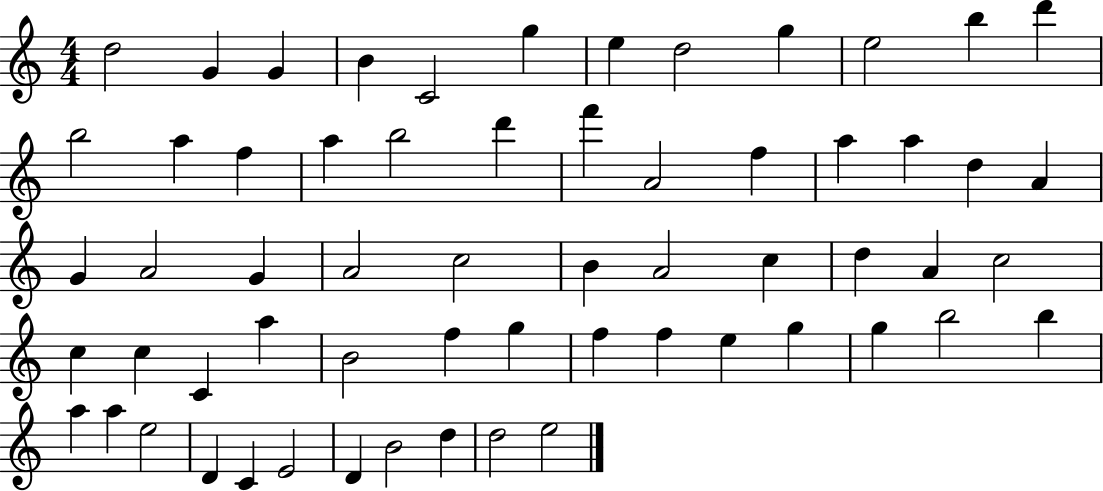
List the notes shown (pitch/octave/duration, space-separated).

D5/h G4/q G4/q B4/q C4/h G5/q E5/q D5/h G5/q E5/h B5/q D6/q B5/h A5/q F5/q A5/q B5/h D6/q F6/q A4/h F5/q A5/q A5/q D5/q A4/q G4/q A4/h G4/q A4/h C5/h B4/q A4/h C5/q D5/q A4/q C5/h C5/q C5/q C4/q A5/q B4/h F5/q G5/q F5/q F5/q E5/q G5/q G5/q B5/h B5/q A5/q A5/q E5/h D4/q C4/q E4/h D4/q B4/h D5/q D5/h E5/h